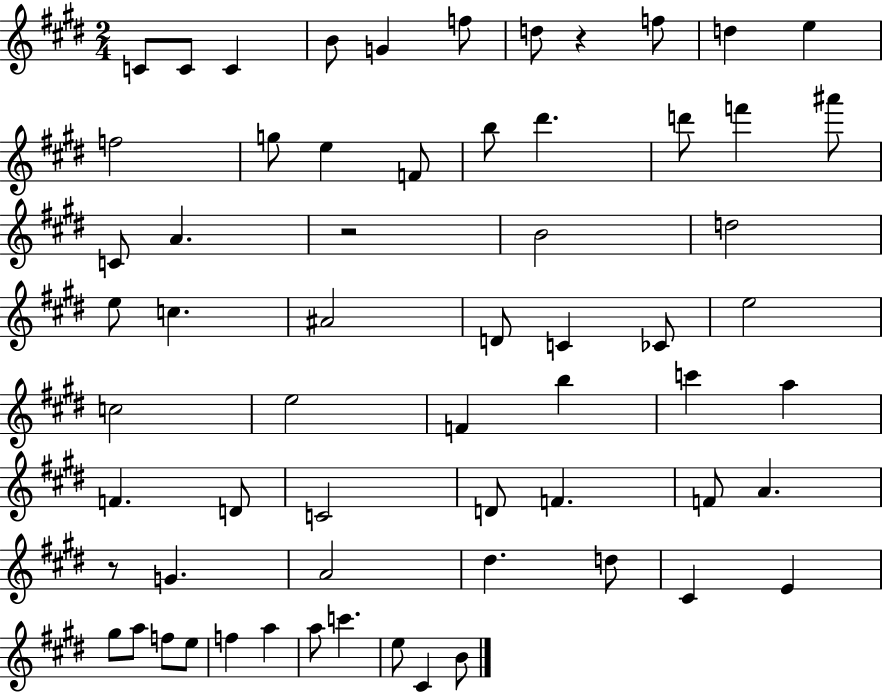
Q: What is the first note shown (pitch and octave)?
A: C4